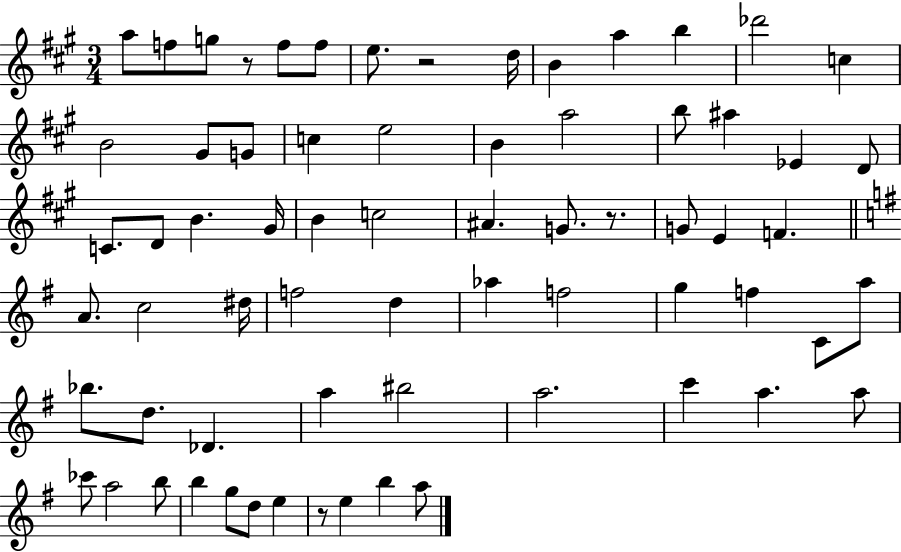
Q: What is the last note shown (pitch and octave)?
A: A5